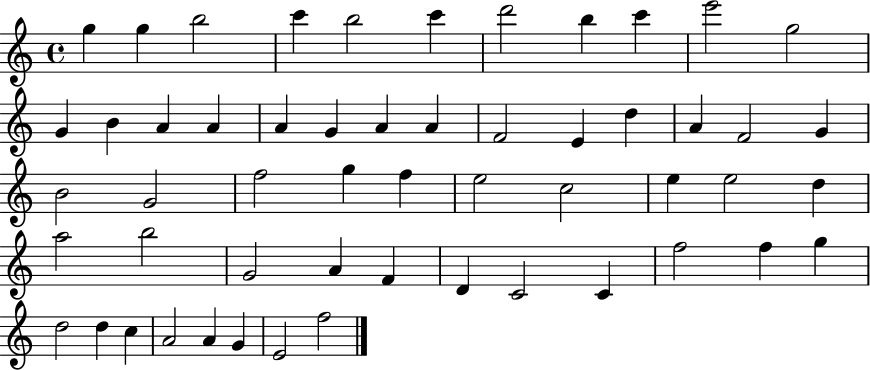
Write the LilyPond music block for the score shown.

{
  \clef treble
  \time 4/4
  \defaultTimeSignature
  \key c \major
  g''4 g''4 b''2 | c'''4 b''2 c'''4 | d'''2 b''4 c'''4 | e'''2 g''2 | \break g'4 b'4 a'4 a'4 | a'4 g'4 a'4 a'4 | f'2 e'4 d''4 | a'4 f'2 g'4 | \break b'2 g'2 | f''2 g''4 f''4 | e''2 c''2 | e''4 e''2 d''4 | \break a''2 b''2 | g'2 a'4 f'4 | d'4 c'2 c'4 | f''2 f''4 g''4 | \break d''2 d''4 c''4 | a'2 a'4 g'4 | e'2 f''2 | \bar "|."
}